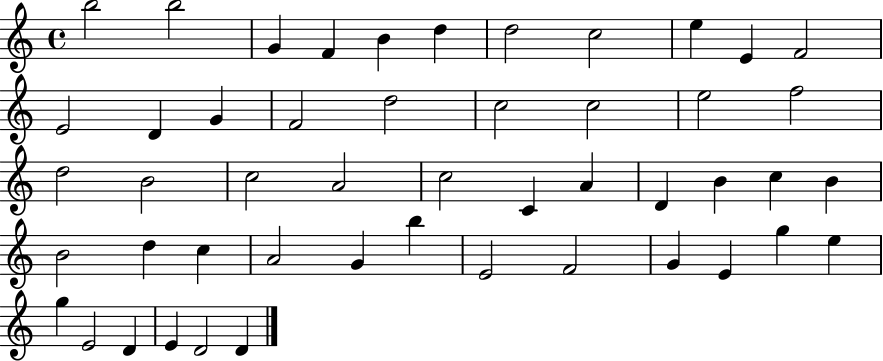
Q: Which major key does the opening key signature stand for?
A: C major